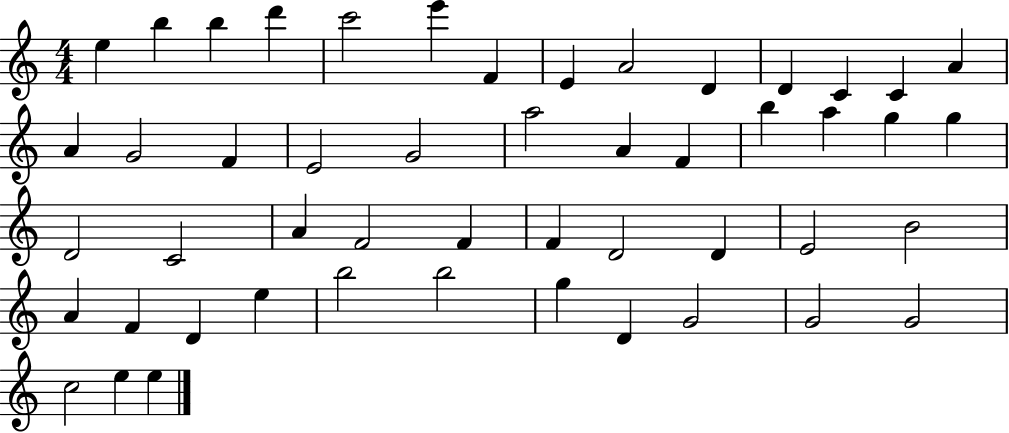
E5/q B5/q B5/q D6/q C6/h E6/q F4/q E4/q A4/h D4/q D4/q C4/q C4/q A4/q A4/q G4/h F4/q E4/h G4/h A5/h A4/q F4/q B5/q A5/q G5/q G5/q D4/h C4/h A4/q F4/h F4/q F4/q D4/h D4/q E4/h B4/h A4/q F4/q D4/q E5/q B5/h B5/h G5/q D4/q G4/h G4/h G4/h C5/h E5/q E5/q